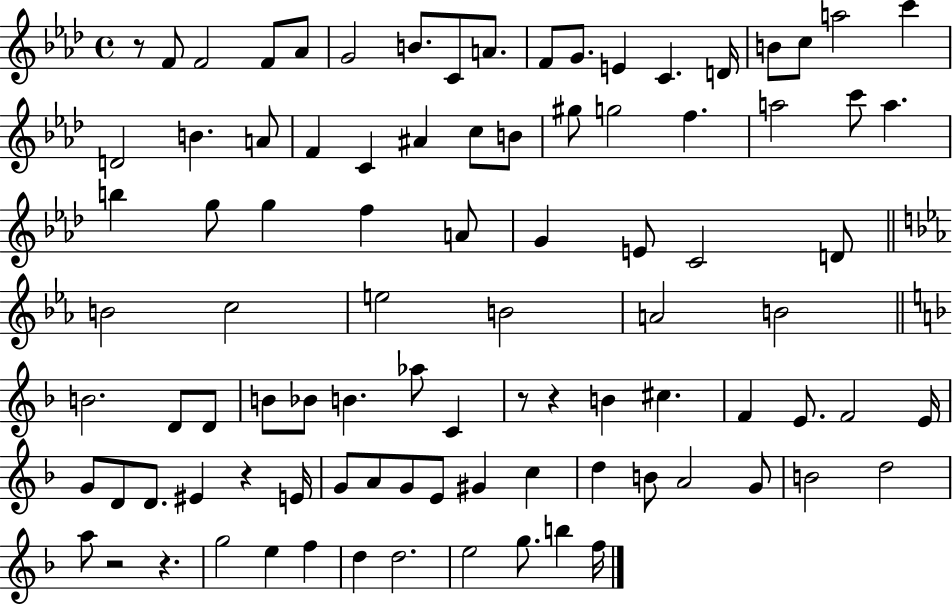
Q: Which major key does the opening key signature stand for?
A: Ab major